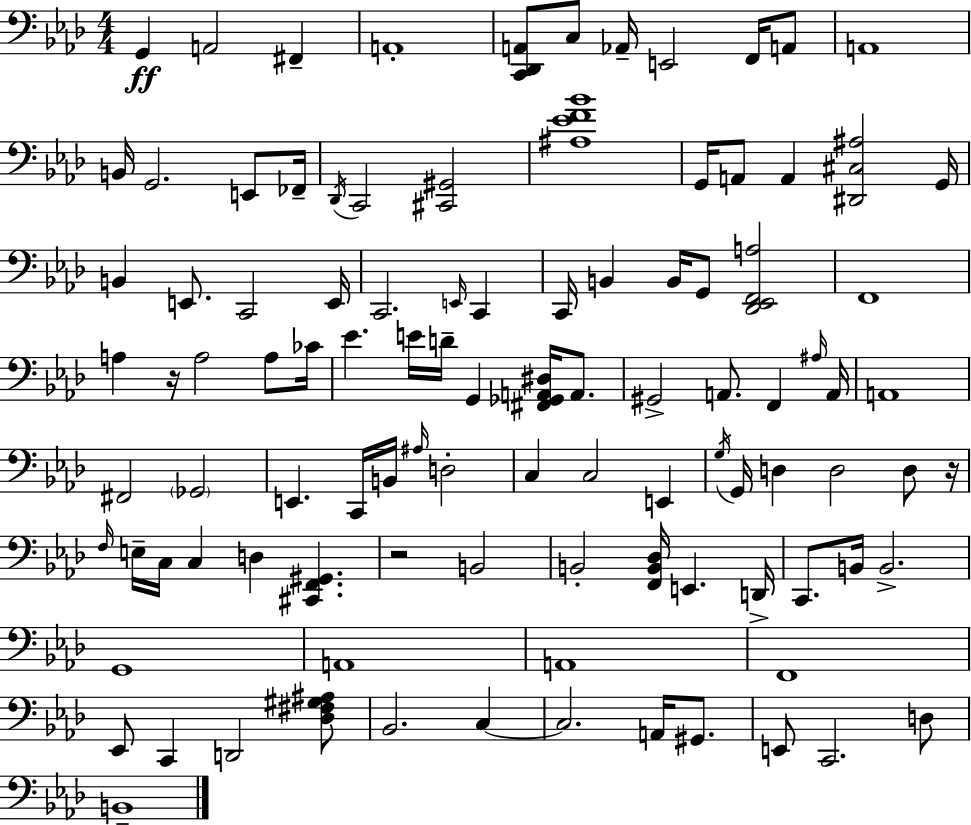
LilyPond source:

{
  \clef bass
  \numericTimeSignature
  \time 4/4
  \key aes \major
  g,4\ff a,2 fis,4-- | a,1-. | <c, des, a,>8 c8 aes,16-- e,2 f,16 a,8 | a,1 | \break b,16 g,2. e,8 fes,16-- | \acciaccatura { des,16 } c,2 <cis, gis,>2 | <ais ees' f' bes'>1 | g,16 a,8 a,4 <dis, cis ais>2 g,16 | \break b,4 e,8. c,2 e,16 | c,2. \grace { e,16 } c,4 | c,16 b,4 b,16 g,8 <des, ees, f, a>2 | f,1 | \break a4 r16 a2 a8 ces'16 | ees'4. e'16 d'16-- g,4 <fis, ges, a, dis>16 a,8. | gis,2-> a,8. f,4 \grace { ais16 } a,16 | a,1 | \break fis,2 \parenthesize ges,2 | e,4. c,16 b,16 \grace { ais16 } d2-. | c4 c2 e,4 | \acciaccatura { g16 } g,16 d4 d2 d8 r16 | \break \grace { f16 } e16-- c16 c4 d4 <cis, f, gis,>4. | r2 b,2 | b,2-. <f, b, des>16 e,4. d,16-> | c,8. b,16 b,2.-> | \break g,1 | a,1 | a,1 | f,1 | \break ees,8 c,4 d,2 <des fis gis ais>8 | bes,2. c4~ | c2. a,16 gis,8. | e,8 c,2. d8 | \break b,1-- | \bar "|."
}